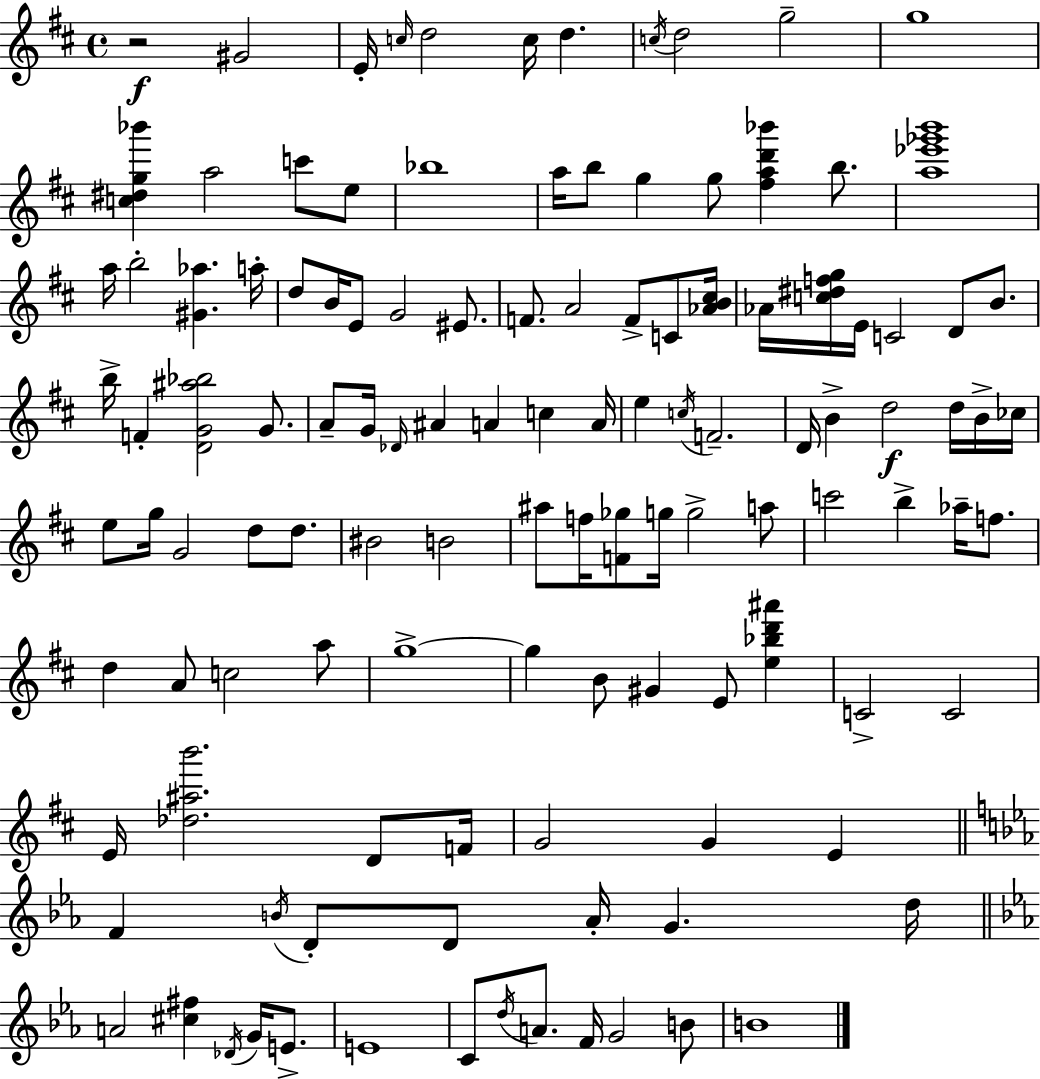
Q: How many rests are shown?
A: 1